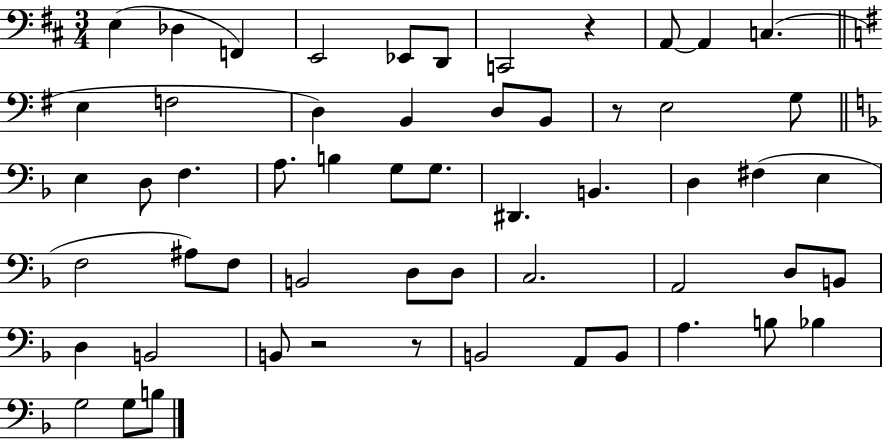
{
  \clef bass
  \numericTimeSignature
  \time 3/4
  \key d \major
  e4( des4 f,4) | e,2 ees,8 d,8 | c,2 r4 | a,8~ a,4 c4.( | \break \bar "||" \break \key e \minor e4 f2 | d4) b,4 d8 b,8 | r8 e2 g8 | \bar "||" \break \key d \minor e4 d8 f4. | a8. b4 g8 g8. | dis,4. b,4. | d4 fis4( e4 | \break f2 ais8) f8 | b,2 d8 d8 | c2. | a,2 d8 b,8 | \break d4 b,2 | b,8 r2 r8 | b,2 a,8 b,8 | a4. b8 bes4 | \break g2 g8 b8 | \bar "|."
}